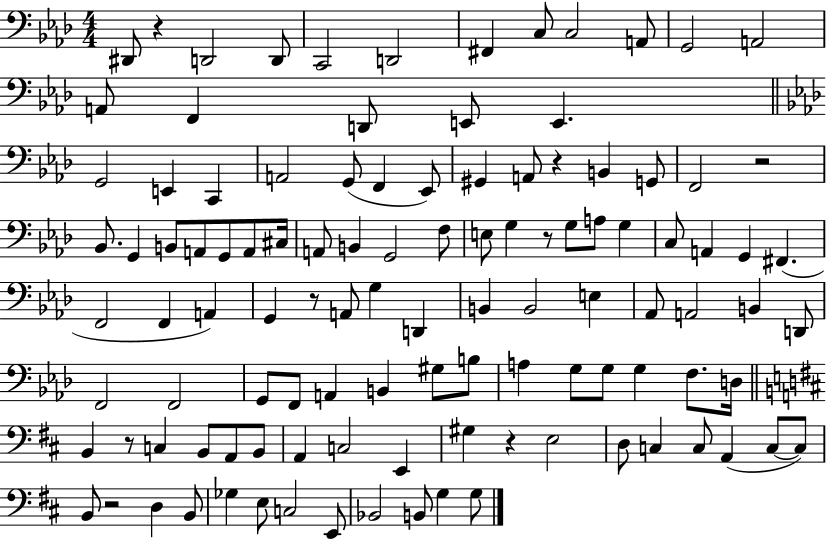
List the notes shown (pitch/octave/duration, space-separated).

D#2/e R/q D2/h D2/e C2/h D2/h F#2/q C3/e C3/h A2/e G2/h A2/h A2/e F2/q D2/e E2/e E2/q. G2/h E2/q C2/q A2/h G2/e F2/q Eb2/e G#2/q A2/e R/q B2/q G2/e F2/h R/h Bb2/e. G2/q B2/e A2/e G2/e A2/e C#3/s A2/e B2/q G2/h F3/e E3/e G3/q R/e G3/e A3/e G3/q C3/e A2/q G2/q F#2/q. F2/h F2/q A2/q G2/q R/e A2/e G3/q D2/q B2/q B2/h E3/q Ab2/e A2/h B2/q D2/e F2/h F2/h G2/e F2/e A2/q B2/q G#3/e B3/e A3/q G3/e G3/e G3/q F3/e. D3/s B2/q R/e C3/q B2/e A2/e B2/e A2/q C3/h E2/q G#3/q R/q E3/h D3/e C3/q C3/e A2/q C3/e C3/e B2/e R/h D3/q B2/e Gb3/q E3/e C3/h E2/e Bb2/h B2/e G3/q G3/e